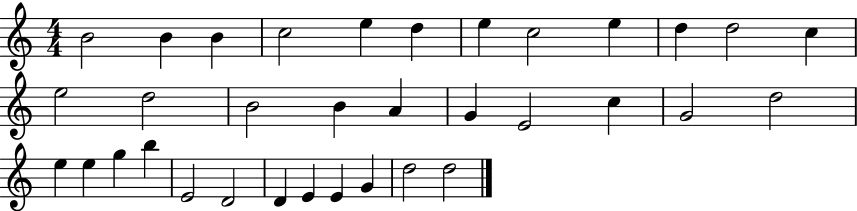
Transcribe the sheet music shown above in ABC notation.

X:1
T:
M:4/4
L:1/8
K:C
B4 B2 B2 | c4 e2 d2 | e2 c4 e2 | d2 d4 c2 |
e4 d4 | B4 B2 A2 | G2 E4 c2 | G4 d4 |
e2 e2 g2 b2 | E4 D4 | D2 E2 E2 G2 | d4 d4 |]